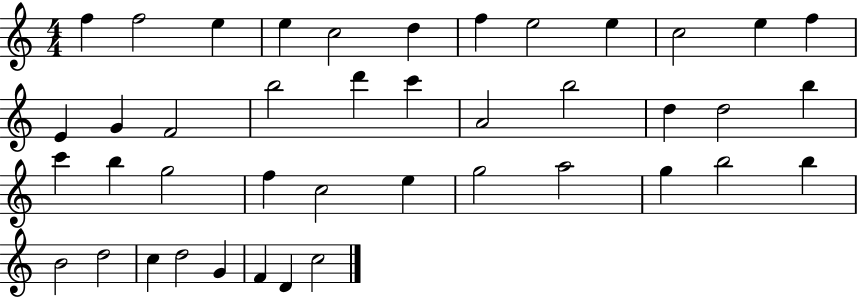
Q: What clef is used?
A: treble